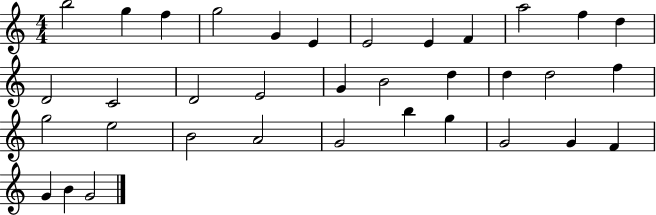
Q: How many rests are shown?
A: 0